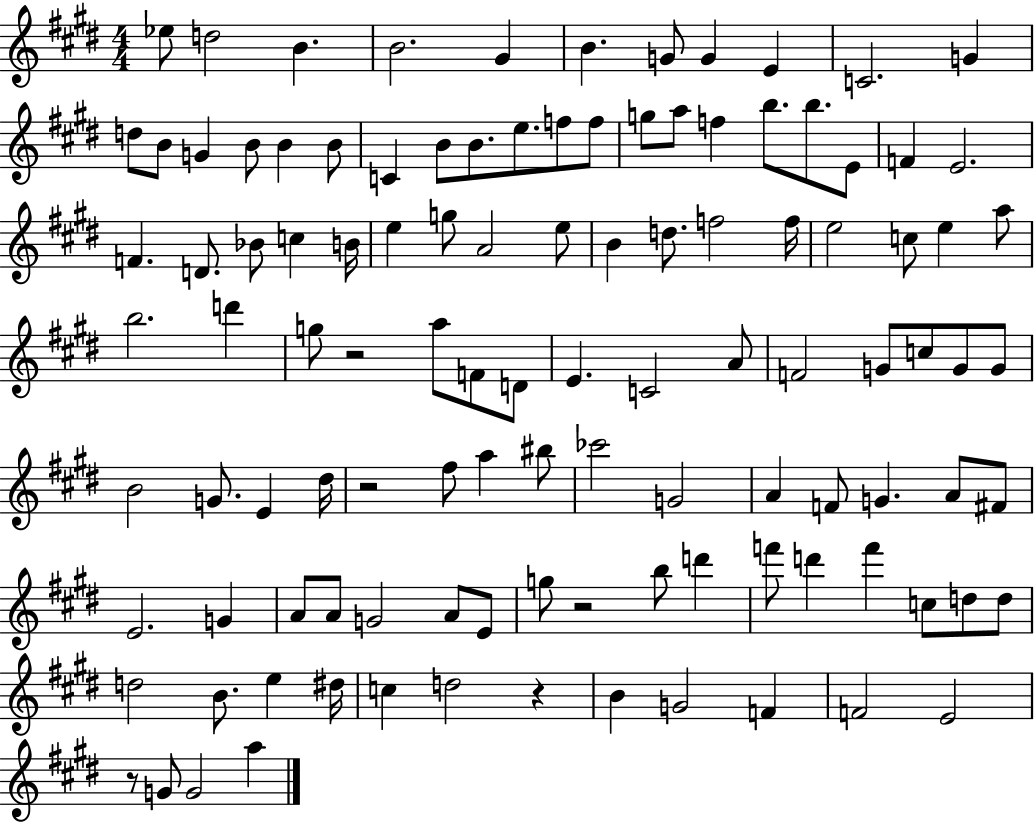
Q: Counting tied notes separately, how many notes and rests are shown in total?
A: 111